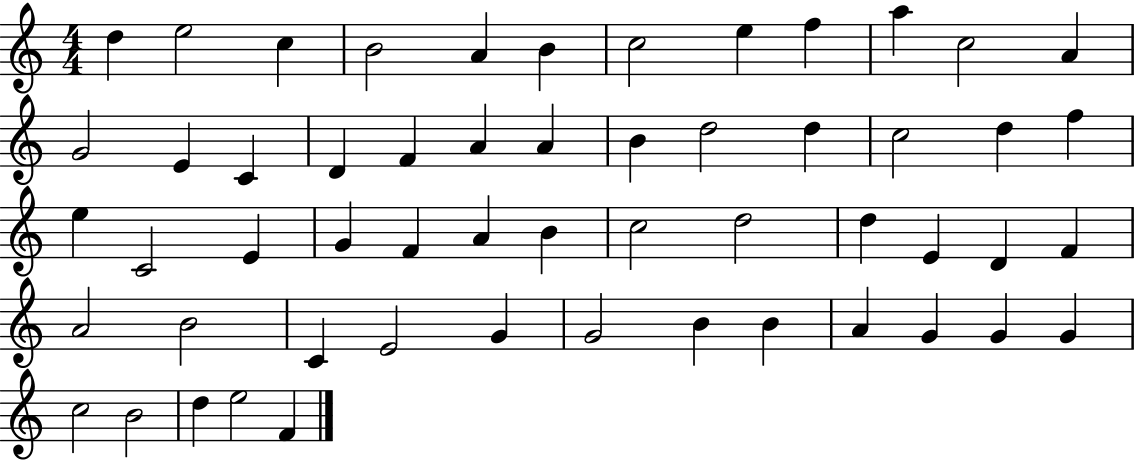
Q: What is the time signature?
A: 4/4